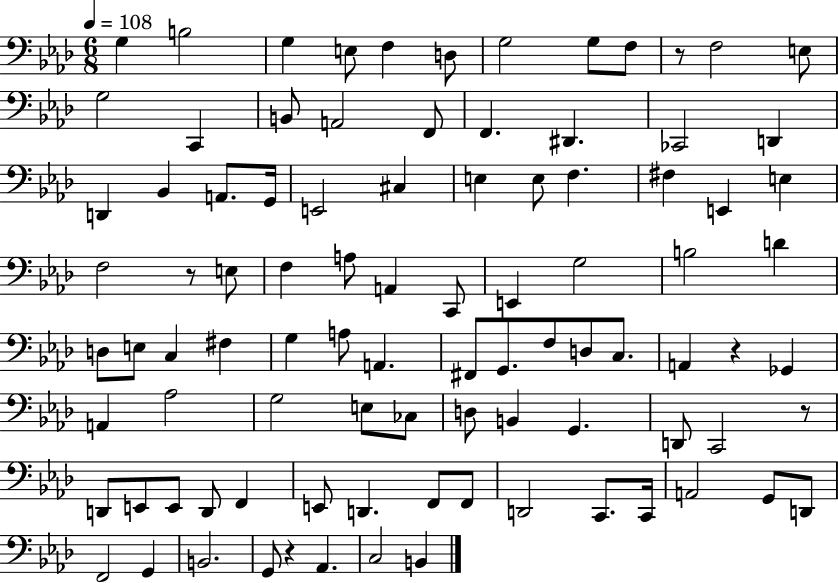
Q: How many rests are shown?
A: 5